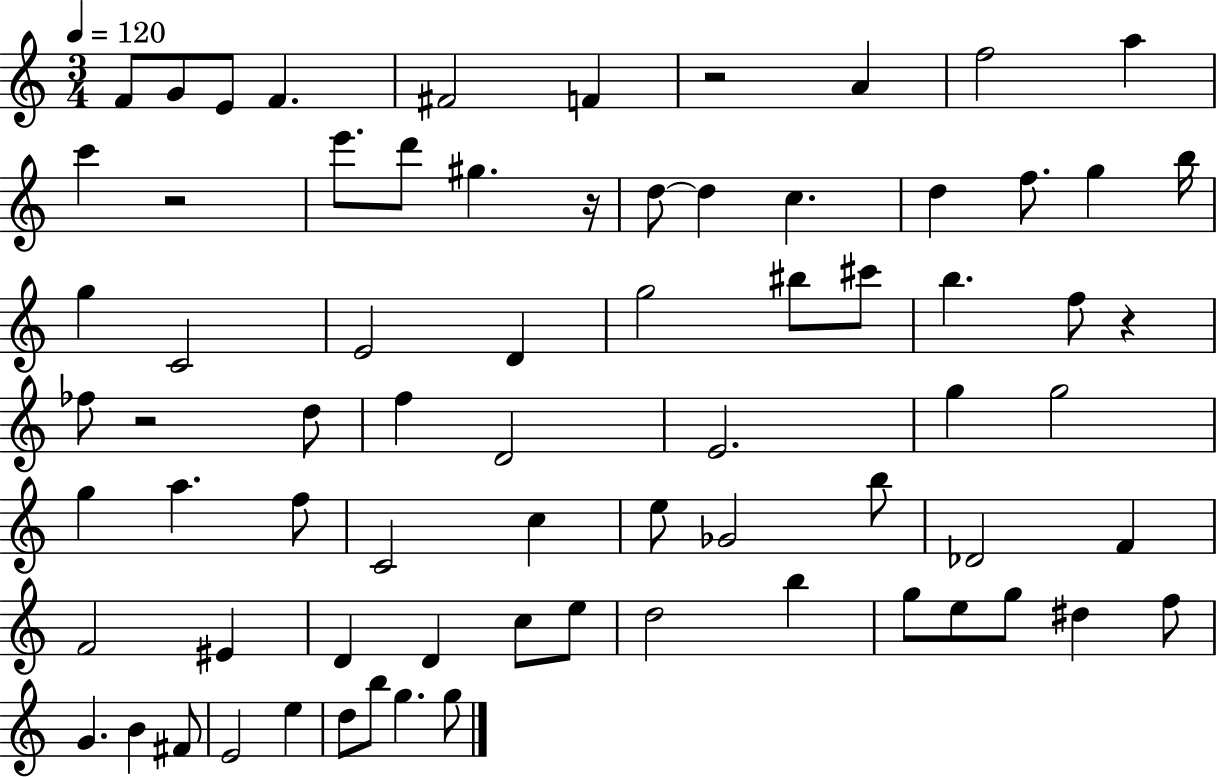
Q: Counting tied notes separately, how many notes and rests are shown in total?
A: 73